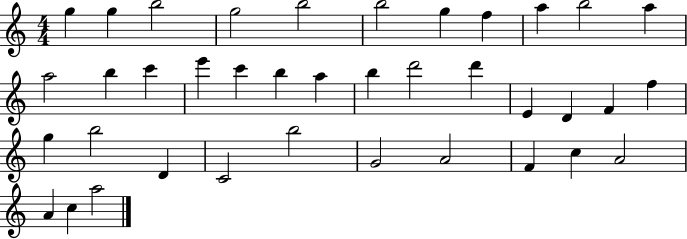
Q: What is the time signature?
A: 4/4